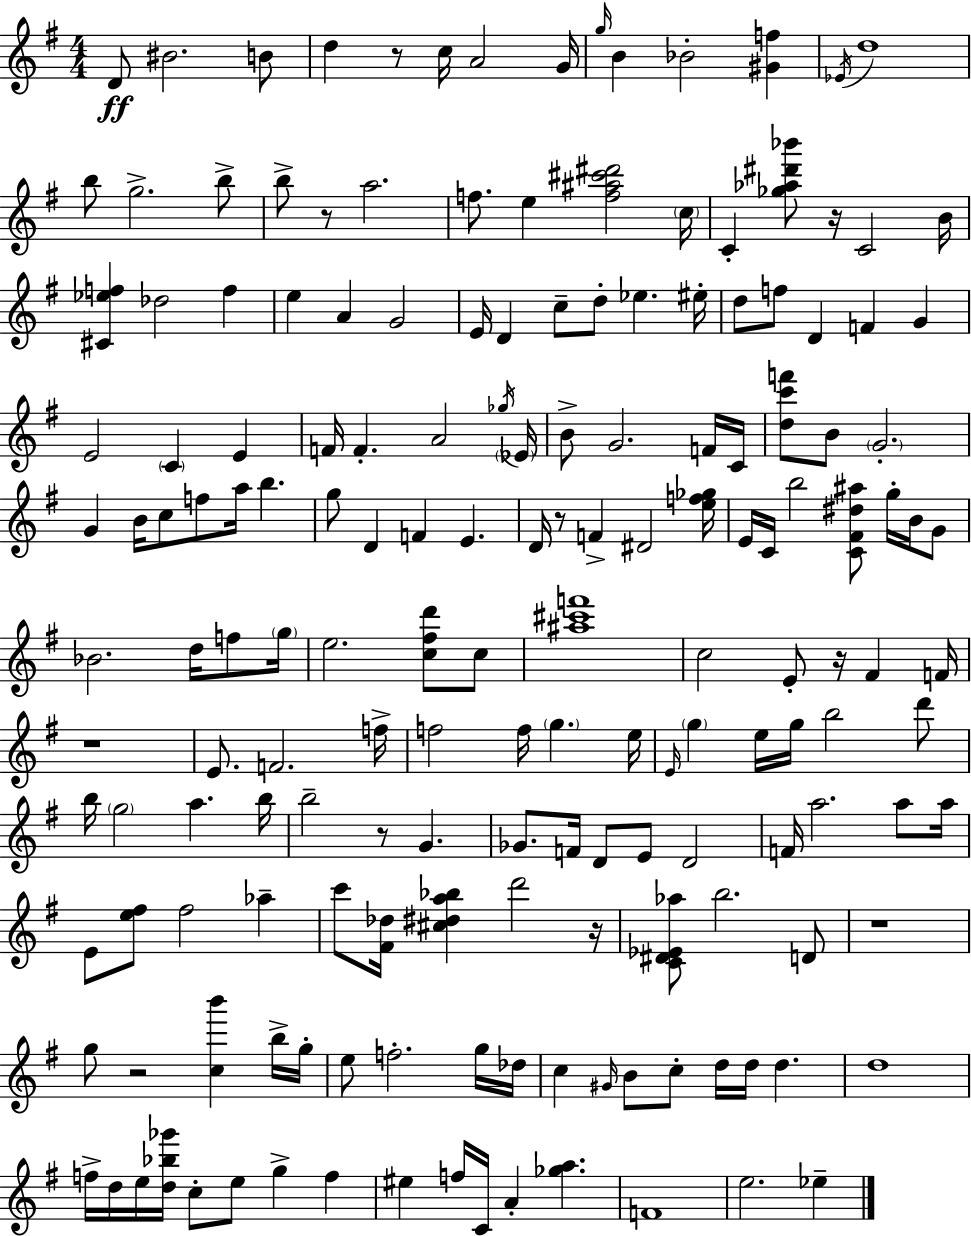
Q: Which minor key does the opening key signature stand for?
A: E minor